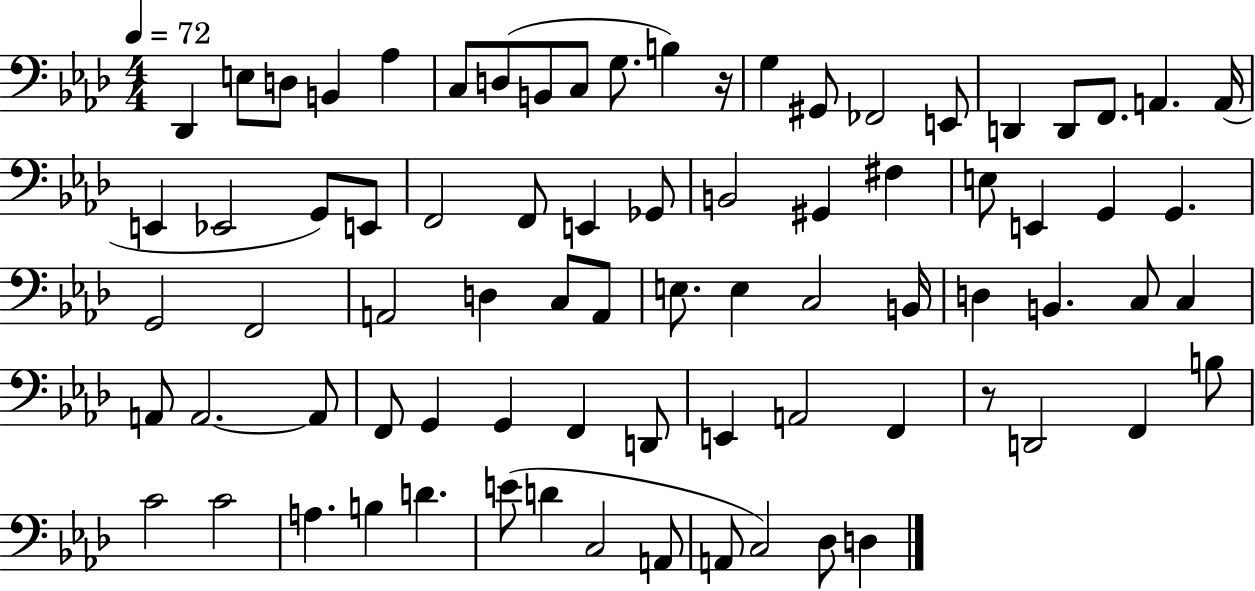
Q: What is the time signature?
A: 4/4